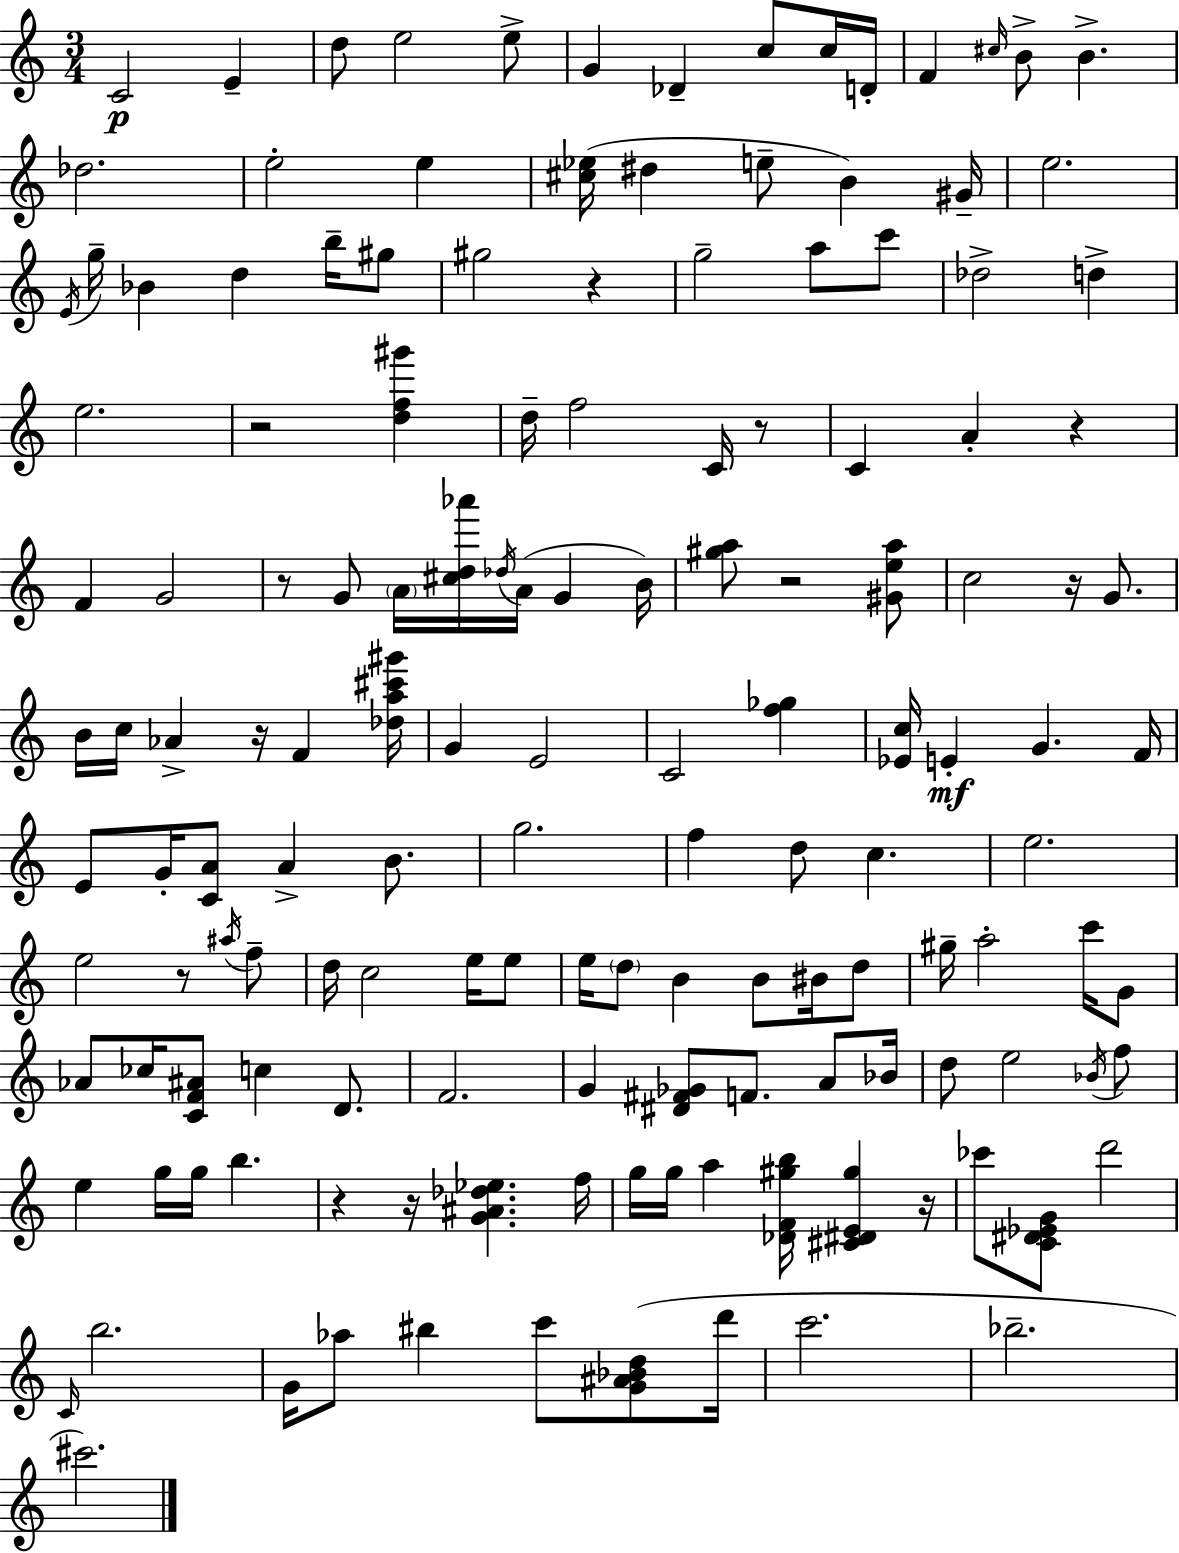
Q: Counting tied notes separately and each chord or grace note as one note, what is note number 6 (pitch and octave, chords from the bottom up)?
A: G4